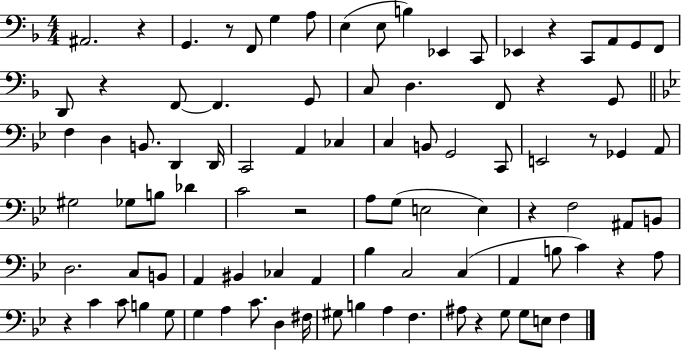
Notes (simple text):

A#2/h. R/q G2/q. R/e F2/e G3/q A3/e E3/q E3/e B3/q Eb2/q C2/e Eb2/q R/q C2/e A2/e G2/e F2/e D2/e R/q F2/e F2/q. G2/e C3/e D3/q. F2/e R/q G2/e F3/q D3/q B2/e. D2/q D2/s C2/h A2/q Cb3/q C3/q B2/e G2/h C2/e E2/h R/e Gb2/q A2/e G#3/h Gb3/e B3/e Db4/q C4/h R/h A3/e G3/e E3/h E3/q R/q F3/h A#2/e B2/e D3/h. C3/e B2/e A2/q B#2/q Cb3/q A2/q Bb3/q C3/h C3/q A2/q B3/e C4/q R/q A3/e R/q C4/q C4/e B3/q G3/e G3/q A3/q C4/e. D3/q F#3/s G#3/e B3/q A3/q F3/q. A#3/e R/q G3/e G3/e E3/e F3/q